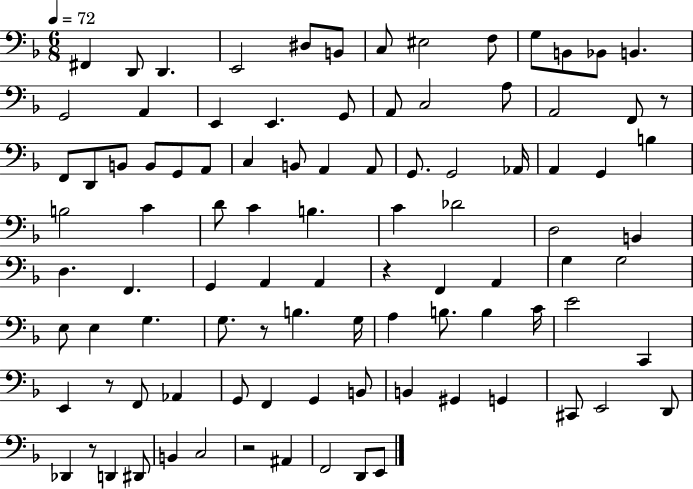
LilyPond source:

{
  \clef bass
  \numericTimeSignature
  \time 6/8
  \key f \major
  \tempo 4 = 72
  fis,4 d,8 d,4. | e,2 dis8 b,8 | c8 eis2 f8 | g8 b,8 bes,8 b,4. | \break g,2 a,4 | e,4 e,4. g,8 | a,8 c2 a8 | a,2 f,8 r8 | \break f,8 d,8 b,8 b,8 g,8 a,8 | c4 b,8 a,4 a,8 | g,8. g,2 aes,16 | a,4 g,4 b4 | \break b2 c'4 | d'8 c'4 b4. | c'4 des'2 | d2 b,4 | \break d4. f,4. | g,4 a,4 a,4 | r4 f,4 a,4 | g4 g2 | \break e8 e4 g4. | g8. r8 b4. g16 | a4 b8. b4 c'16 | e'2 c,4 | \break e,4 r8 f,8 aes,4 | g,8 f,4 g,4 b,8 | b,4 gis,4 g,4 | cis,8 e,2 d,8 | \break des,4 r8 d,4 dis,8 | b,4 c2 | r2 ais,4 | f,2 d,8 e,8 | \break \bar "|."
}